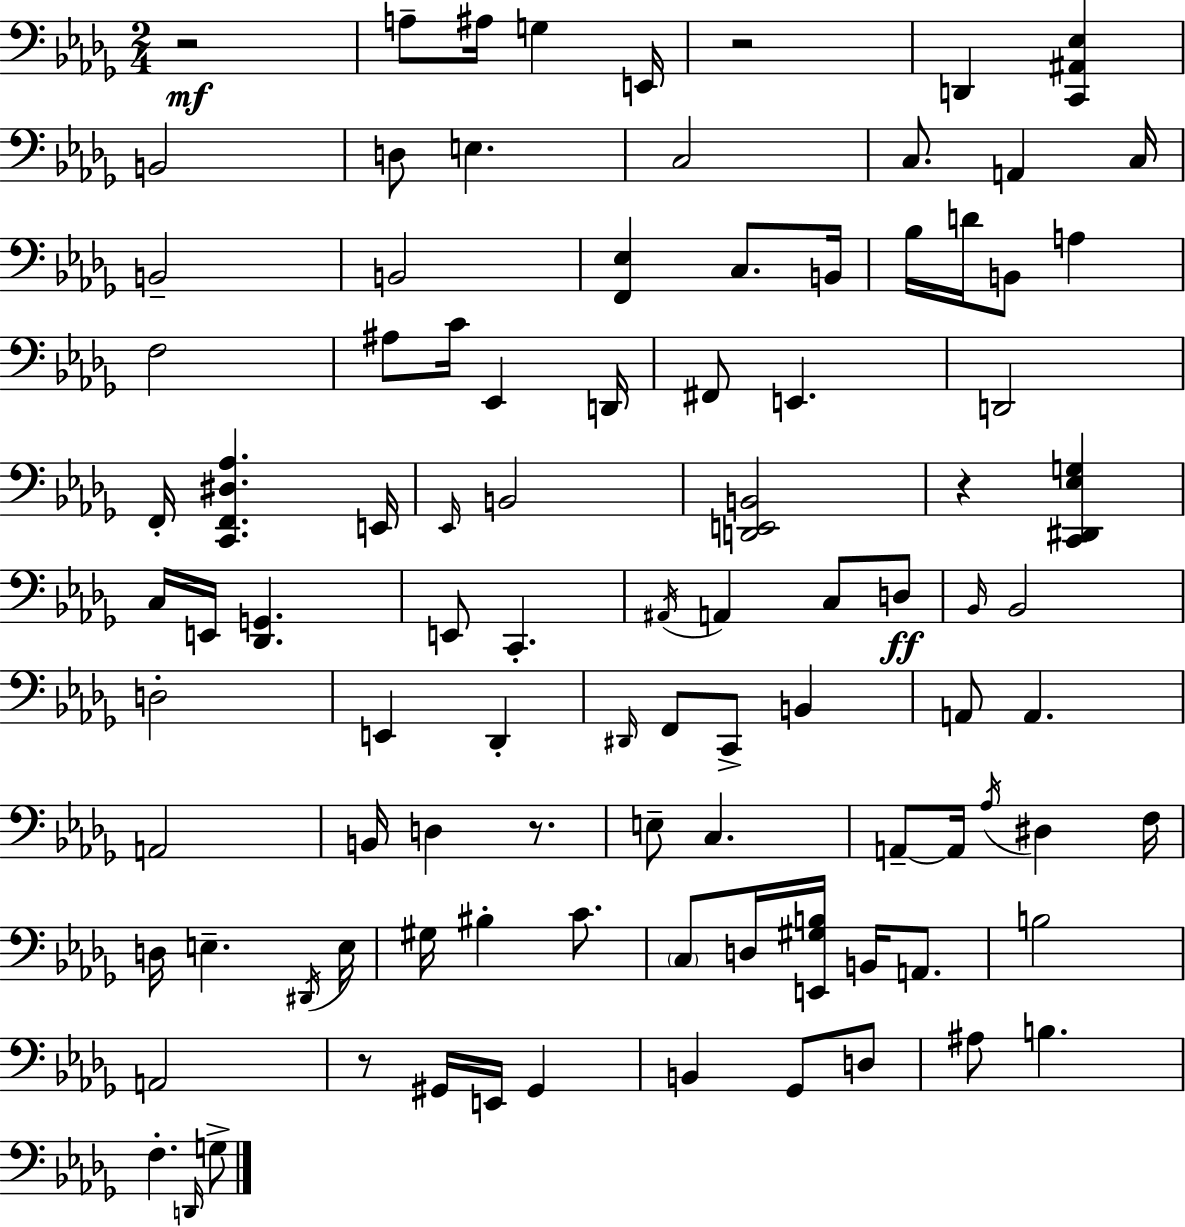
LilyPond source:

{
  \clef bass
  \numericTimeSignature
  \time 2/4
  \key bes \minor
  r2\mf | a8-- ais16 g4 e,16 | r2 | d,4 <c, ais, ees>4 | \break b,2 | d8 e4. | c2 | c8. a,4 c16 | \break b,2-- | b,2 | <f, ees>4 c8. b,16 | bes16 d'16 b,8 a4 | \break f2 | ais8 c'16 ees,4 d,16 | fis,8 e,4. | d,2 | \break f,16-. <c, f, dis aes>4. e,16 | \grace { ees,16 } b,2 | <d, e, b,>2 | r4 <c, dis, ees g>4 | \break c16 e,16 <des, g,>4. | e,8 c,4.-. | \acciaccatura { ais,16 } a,4 c8 d8\ff | \grace { bes,16 } bes,2 | \break d2-. | e,4 des,4-. | \grace { dis,16 } f,8 c,8-> b,4 | a,8 a,4. | \break a,2 | b,16 d4 r8. | e8-- c4. | a,8--~ a,16 \acciaccatura { aes16 } dis4 f16 | \break d16 e4.-- \acciaccatura { dis,16 } e16 | gis16 bis4-. c'8. | \parenthesize c8 d16 <e, gis b>16 b,16 a,8. | b2 | \break a,2 | r8 gis,16 e,16 gis,4 | b,4 ges,8 d8 | ais8 b4. | \break f4.-. \grace { d,16 } g8-> | \bar "|."
}